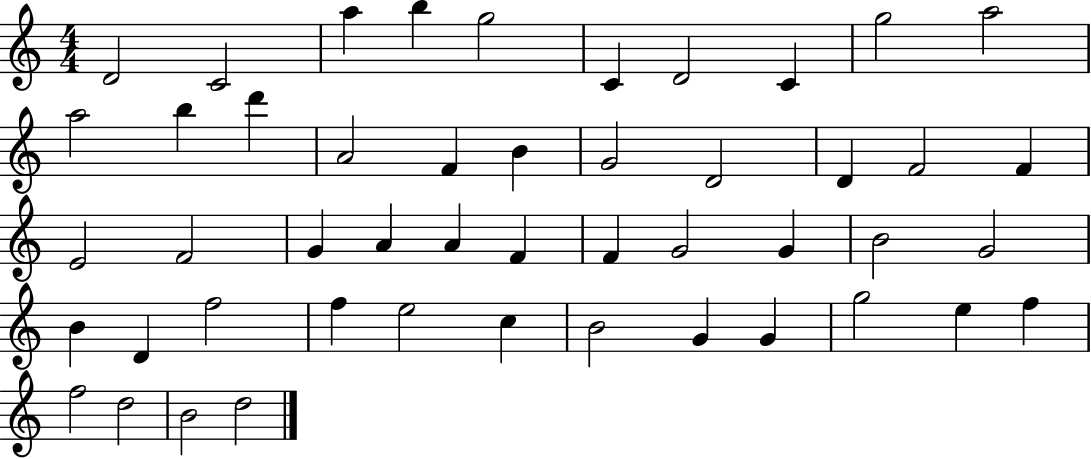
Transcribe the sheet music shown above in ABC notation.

X:1
T:
M:4/4
L:1/8
K:C
D4 C4 | a2 b2 g4 | C2 D4 C2 | g4 a4 |
a4 b2 d'2 | A4 F2 B2 | G4 D4 | D2 F4 F2 |
E4 F4 | G2 A2 A2 F2 | F2 G4 G2 | B4 G4 |
B2 D2 f4 | f2 e4 c2 | B4 G2 G2 | g4 e2 f2 |
f4 d4 | B4 d4 |]